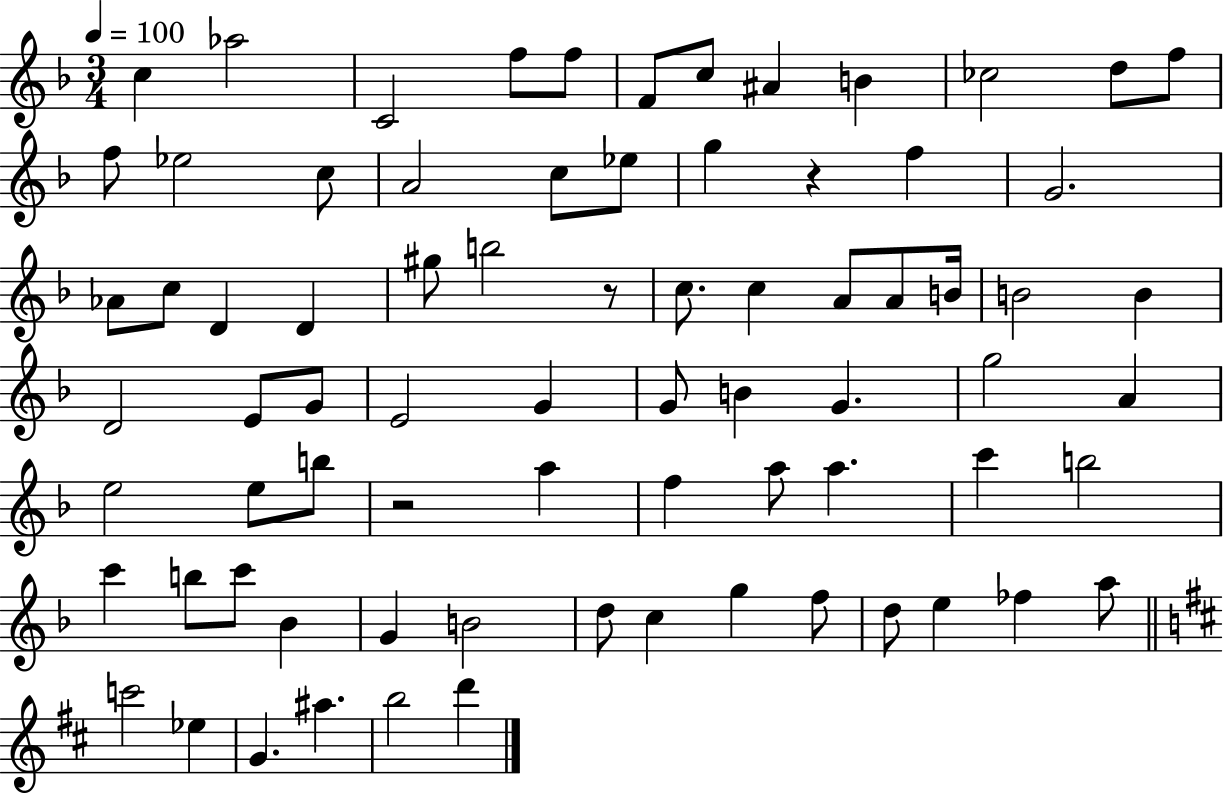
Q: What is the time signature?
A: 3/4